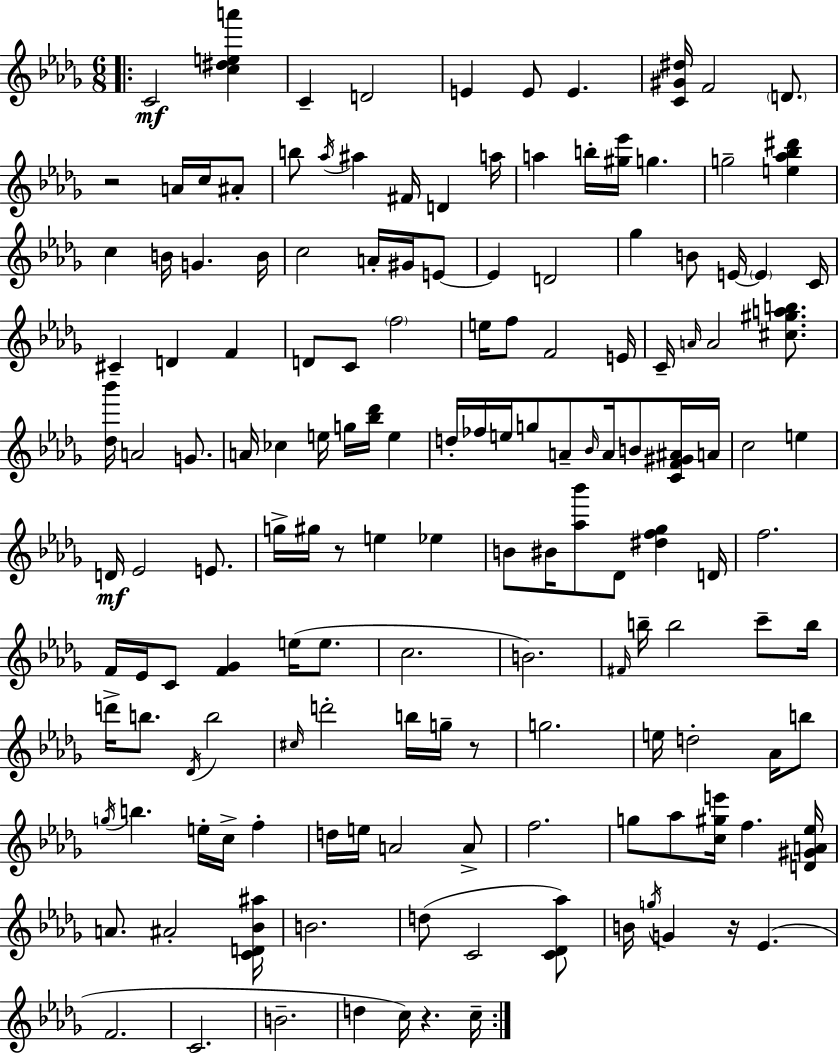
X:1
T:
M:6/8
L:1/8
K:Bbm
|: !mf!C4 [c^d=e=a']2 | !tenuto!C2 =D4 | =E2 =E =E3 | [C^G^d]/2 F4 =D3/2 |
z4 =A/2 c/2 .^A | =b {/a/2} ^a2 ^F/2 =D2 =a/2 | =a2 .=b/2 [^ge']/2 =g3 | !tenuto!=g4 [=eab^d']2 |
c2 =B/2 =G3 =B/2 | c4 .=A/2 ^G/2 =E- | =E2 =D4 | g2 =B =E/2- =E2 C/2 |
!tenuto!^C2 =D2 F2 | =D C f4 | =e/2 f F4 =E/2 | !tenuto!C/2 {=A/2} =A4 [^c^g=a=b]3/2 |
[db']/2 =A4 =G3/2 | =A/2 _c2 =e/2 =g/2 [bd']/2 =e2 | .=d/2 _f/2 =e/2 =g !tenuto!=A {B/2} =A/2 =B [C=F^G^A]/2 =A/2 | c4 =e2 |
!mf!=D/2 E4 =E3/2 | !accent!=g/2 ^g/2 z =e2 _e2 | =B ^B/2 [a_b'] D [^dfg]2 =D/2 | f6 |
F/2 E/2 C [FG]2 (=e/2 =e3/2 | c6 | =B6) | {^F/2} !tenuto!=b/2 =b4 !tenuto!c' =b/2 |
!accent!=d'/2 =b3/2 {/_D/2} =b4 | {^c/2} .=d'4 =b/2 !tenuto!=g/2 z | =g6 | =e/2 .=d4 A/2 =b |
{/=g/2} =b3 .=e/2 !accent!c/2 .f2 | =d/2 =e/2 =A4 !accent!=A | f6 | =g a [c^g=e']/2 f3 [=D^G=A_e]/2 |
=A3/2 .^A4 [C=DB^a]/2 | =B6 | (=d C4 [C_Da]) | =B/2 {/=g/2} =G2 z/2 (E3 |
F6 | C6 | !tenuto!=B6 | =d2 c/2) z3 !tenuto!c/2 :|